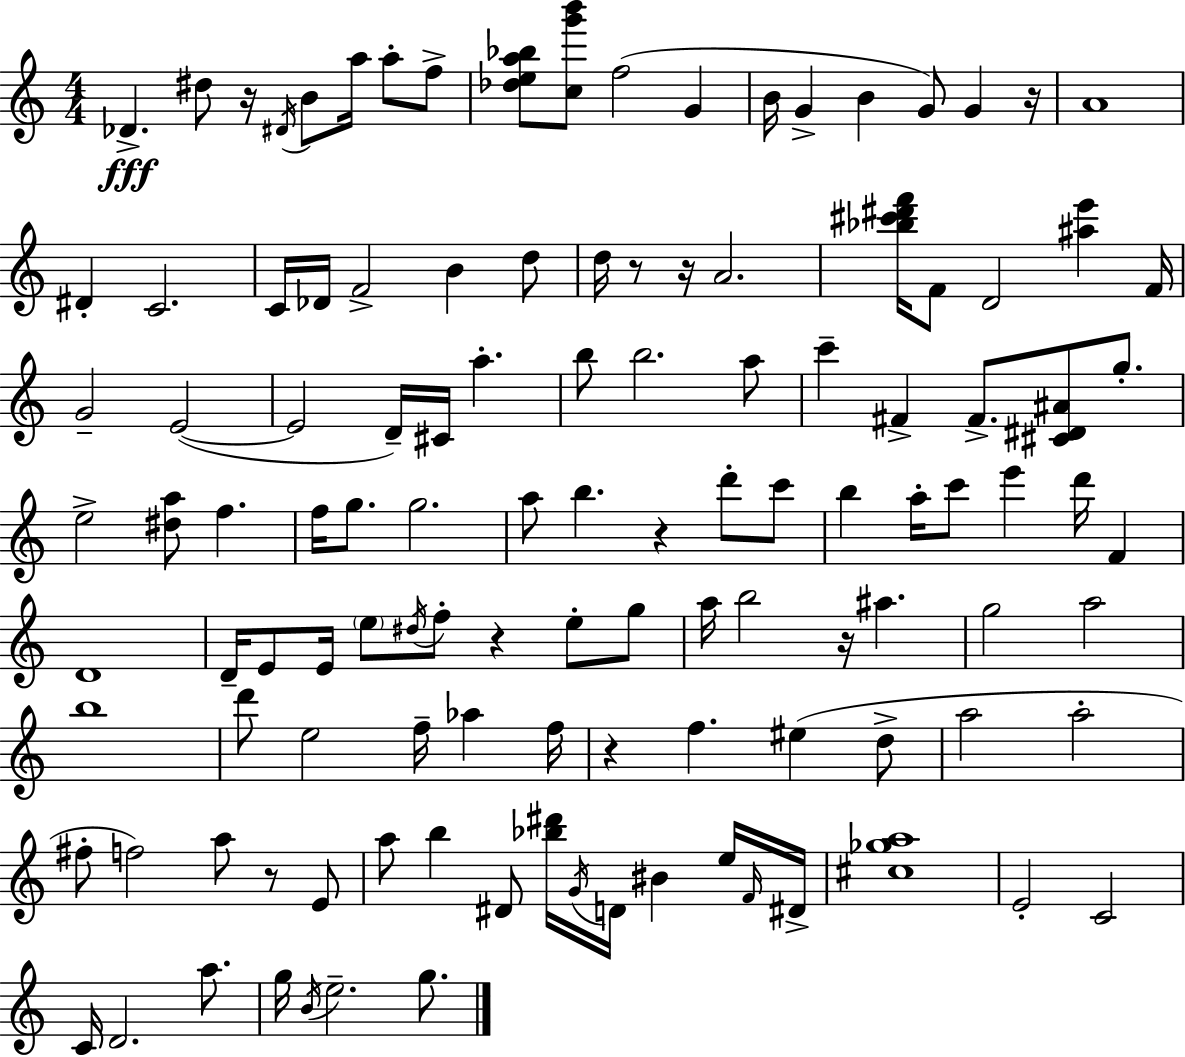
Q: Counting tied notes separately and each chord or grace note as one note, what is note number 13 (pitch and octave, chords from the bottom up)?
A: G4